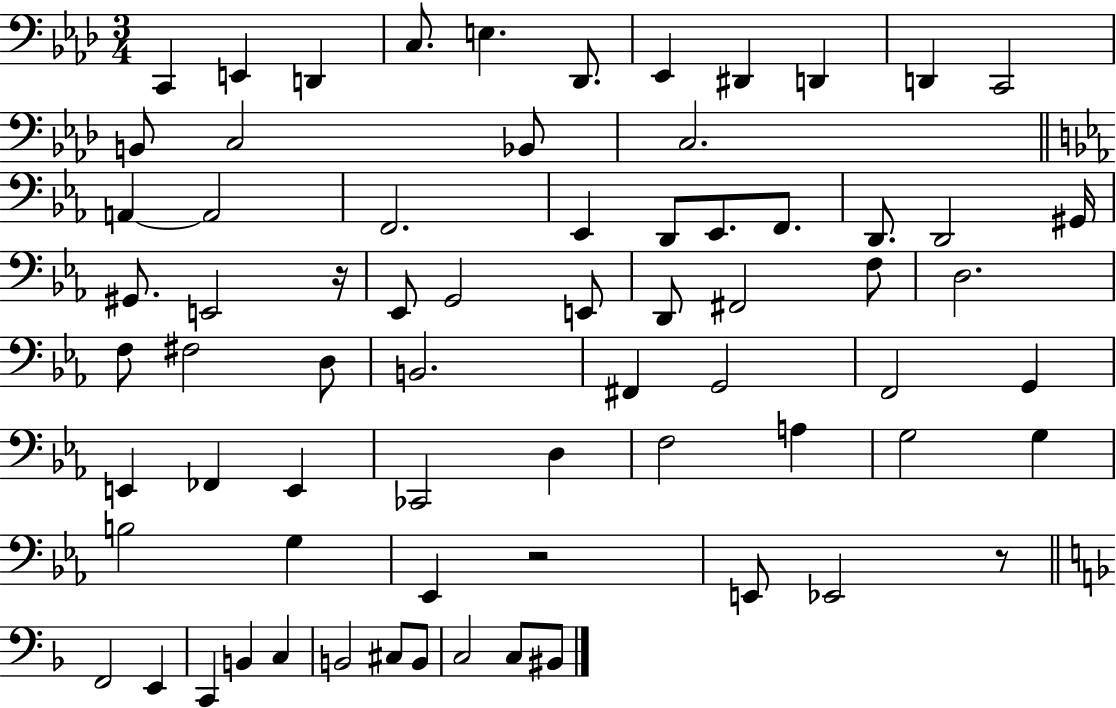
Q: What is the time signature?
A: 3/4